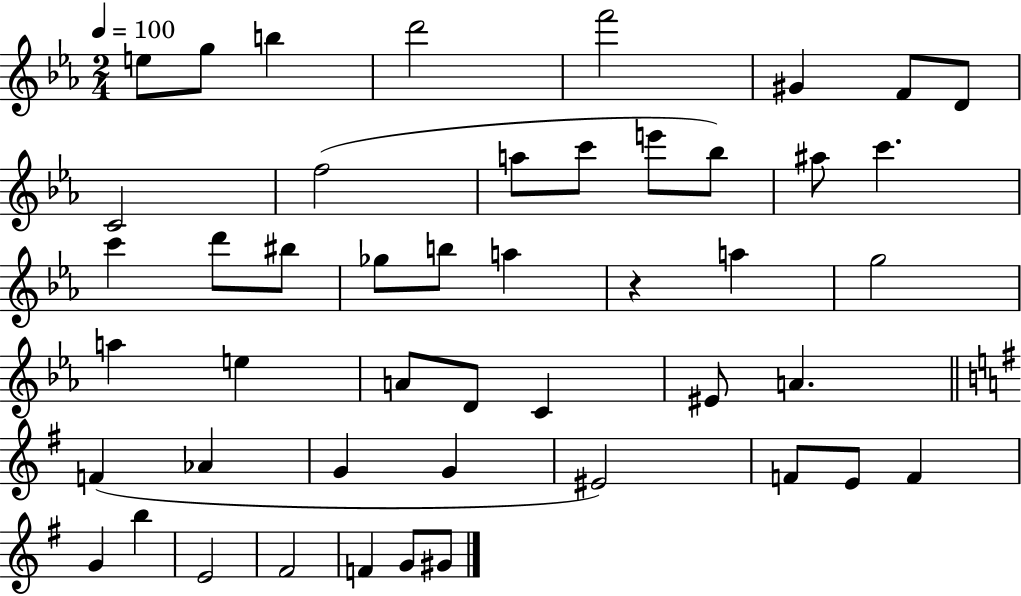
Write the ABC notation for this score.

X:1
T:
M:2/4
L:1/8
Q:1/4=100
K:Eb
=e g =b2 | d'4 | f'4 | ^G2 F D |
C4 | (f4 | =a c' =e' b) | ^a c'3 |
c'2 d' ^b | _g =b =a2 | z2 =a2 | g4 |
=a2 =e2 | =A D C2 | ^E =A3 ||
K:Em
(=F2 _A2 | G2 G2 | ^E4) | =F E =F2 |
G2 b2 | E4 | F4 | =F2 G ^G |]